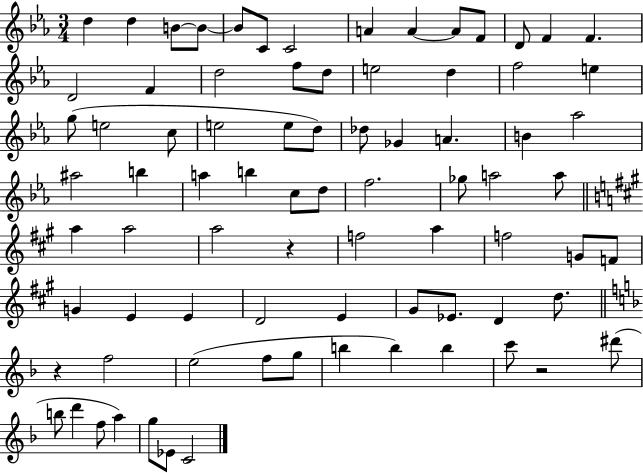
X:1
T:
M:3/4
L:1/8
K:Eb
d2 d2 =B- =B- | =B C C4 | =A2 =A2- =A F | D F2 F3 |
D4 F2 | d4 f d | =e4 d2 | f4 =e2 |
(g =e4 c | =e4 =e d) | _d _G2 =A3 | =B2 a4 |
^a4 =b2 | =a2 =b2 c d | f6 | _g =a4 =a ||
K:A
a2 a4 | a4 z2 | =f4 a2 | =f4 =G =F |
=G2 E2 E2 | D4 E2 | G _E3/2 D2 d3/2 ||
K:F
z2 f4 | (e4 f g | =b2 =b2) =b2 | c' z4 (^d' |
=b d'2 f a2) | g _E C4 |]